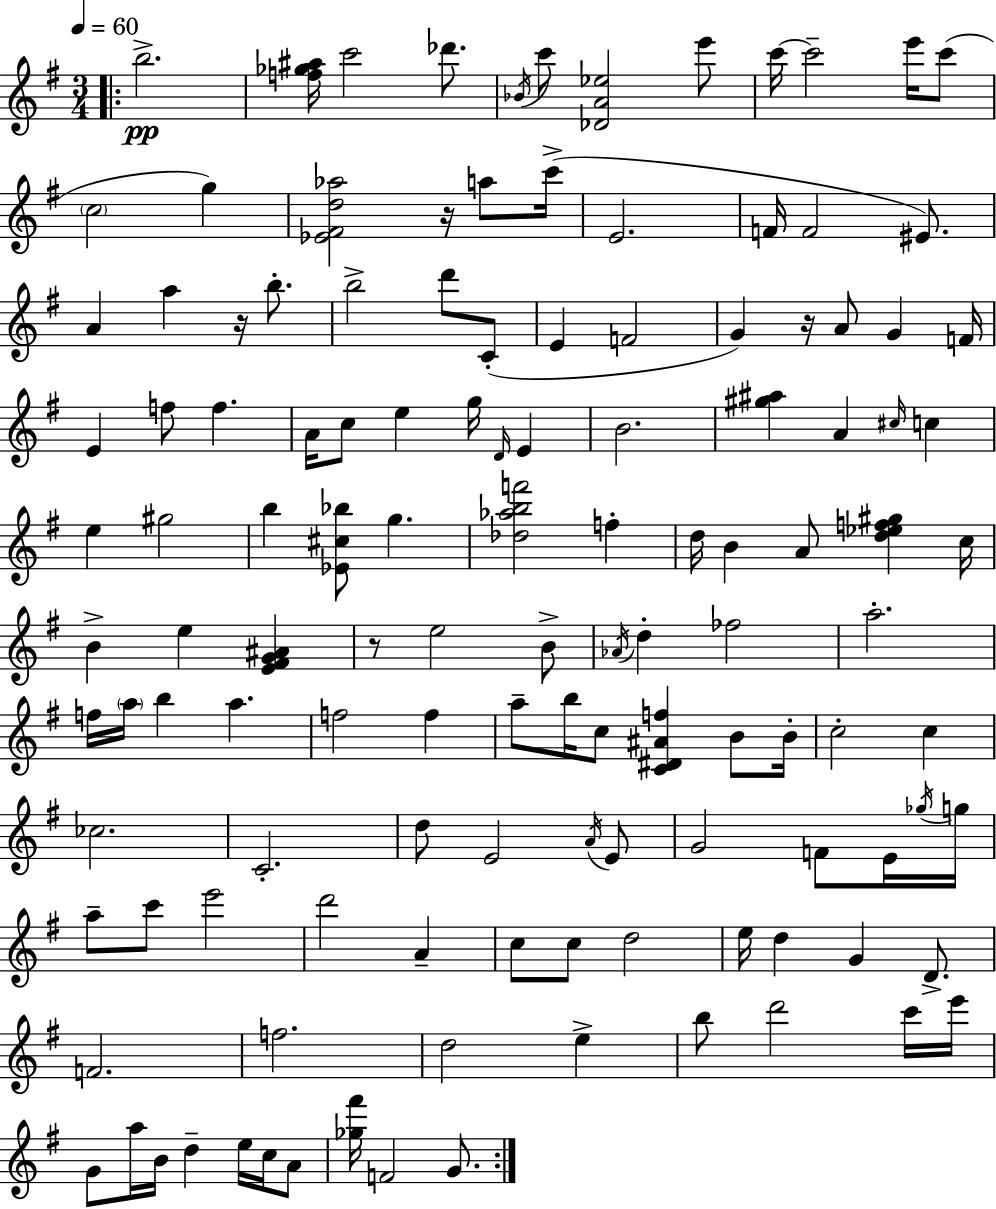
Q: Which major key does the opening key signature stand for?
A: G major